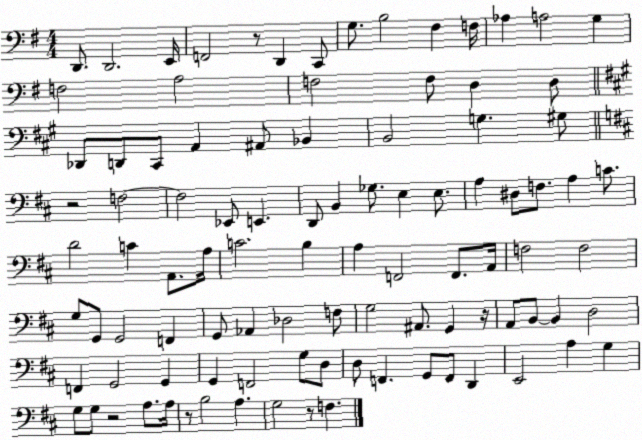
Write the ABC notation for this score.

X:1
T:
M:4/4
L:1/8
K:G clef=bass
D,,3/2 D,,6 E,,/2 | =F,,4 z D,,2 C,, | G,3/2 B,4 F,2 =F,/2 | _A,2 =A,4 G,2 |
=F,4 A,4 | =F,4 =F, D,2 D, ||
K:A clef=bass
_D,, =D,, C,, A,,2 ^A,, _B,,2 | B,,4 =G,3 ^G, ||
K:D clef=bass
z4 =F,4- | =F,4 _E,, =E,,3 | D,, B,,2 _G,3/2 E,2 E,3/2 | A,2 ^D, =F,3/2 A,2 =C3/2 |
D4 =C2 A,,3/2 A,/2 | =C6 B,2 | A,2 =F,,4 =F,,3/2 A,,/2 | =F,4 =F,4 |
G, G,, G,,4 =F,,2 | G,, _A,,2 _D,4 =F, | G,4 ^A,,3/2 G,,2 z/2 | A,, B,,- B,,2 D,4 |
=F,,2 G,,4 G,,2 | G,,2 =F,,4 G, D, | D, =F,,3 G,, =F,, D,,2 | E,,4 A,2 G,2 |
G, G, z4 A,3/2 A,/2 | z B,4 A,3 | G,4 z =F,3 |]